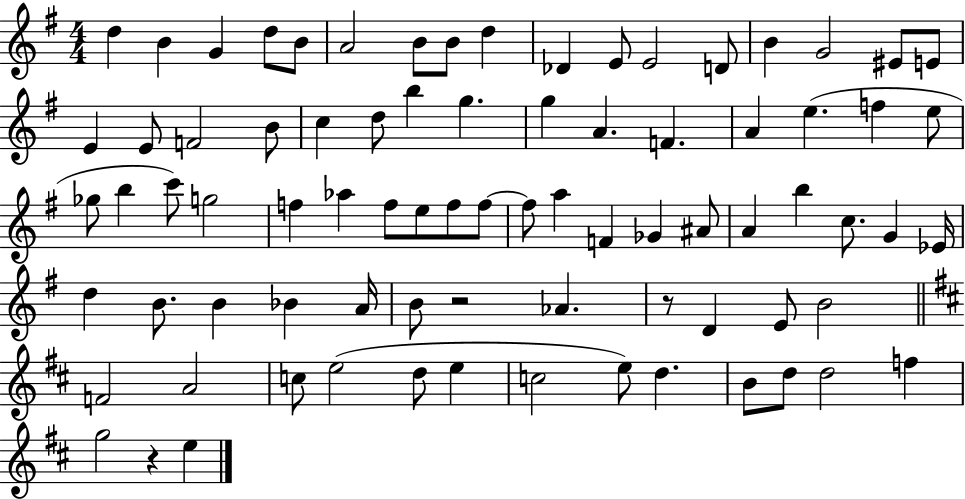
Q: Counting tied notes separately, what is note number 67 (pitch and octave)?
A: D5